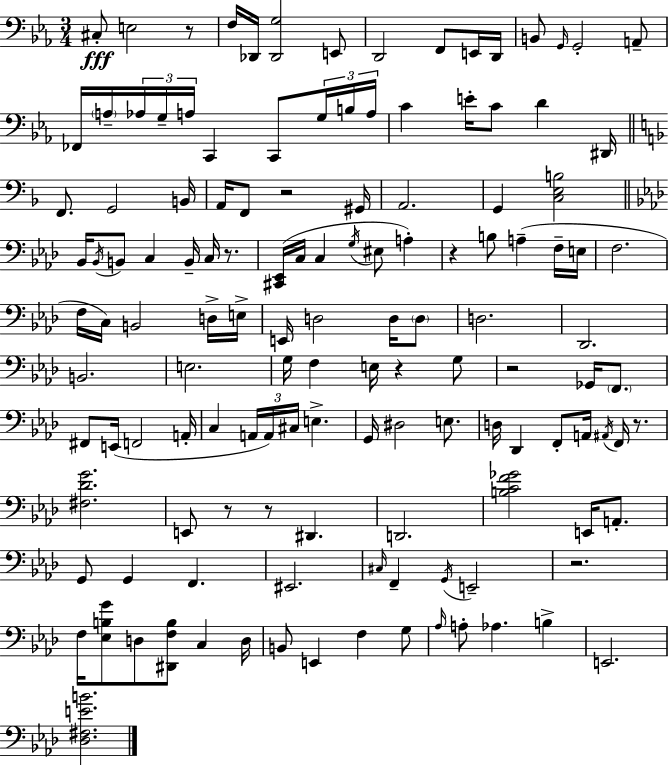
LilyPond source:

{
  \clef bass
  \numericTimeSignature
  \time 3/4
  \key c \minor
  cis8-.\fff e2 r8 | f16 des,16 <des, g>2 e,8 | d,2 f,8 e,16 d,16 | b,8 \grace { g,16 } g,2-. a,8-- | \break fes,16 \parenthesize a16-- \tuplet 3/2 { aes16 g16-- a16 } c,4 c,8 \tuplet 3/2 { g16 b16 a16 } | c'4 e'16-. c'8 d'4 dis,16 | \bar "||" \break \key f \major f,8. g,2 b,16 | a,16 f,8 r2 gis,16 | a,2. | g,4 <c e b>2 | \break \bar "||" \break \key aes \major bes,16 \acciaccatura { bes,16 } b,8 c4 b,16-- c16 r8. | <cis, ees,>16( c16 c4 \acciaccatura { g16 } eis8 a4-.) | r4 b8 a4--( f16-- e16 | f2. | \break f16 c16) b,2 d16-> e16-> | e,16 d2 d16 \parenthesize d8 | d2. | des,2. | \break b,2. | e2. | g16 f4 e16 r4 g8 | r2 ges,16 \parenthesize f,8. | \break fis,8 e,16( f,2 a,16-. | c4 \tuplet 3/2 { a,16 a,16) cis16 } e4.-> | g,16 dis2 e8. | d16 des,4 f,8-. a,16 \acciaccatura { ais,16 } f,16 r8. | \break <fis des' g'>2. | e,8 r8 r8 dis,4. | d,2. | <b c' f' ges'>2 e,16 a,8.-. | \break g,8 g,4 f,4. | eis,2. | \grace { cis16 } f,4-- \acciaccatura { g,16 } e,2-- | r2. | \break f16 <ees b g'>8 d8 <dis, f b>8 c4 d16 | b,8 e,4 f4 g8 | \grace { aes16 } a8-. aes4. b4-> | e,2. | \break <des fis e' b'>2. | \bar "|."
}